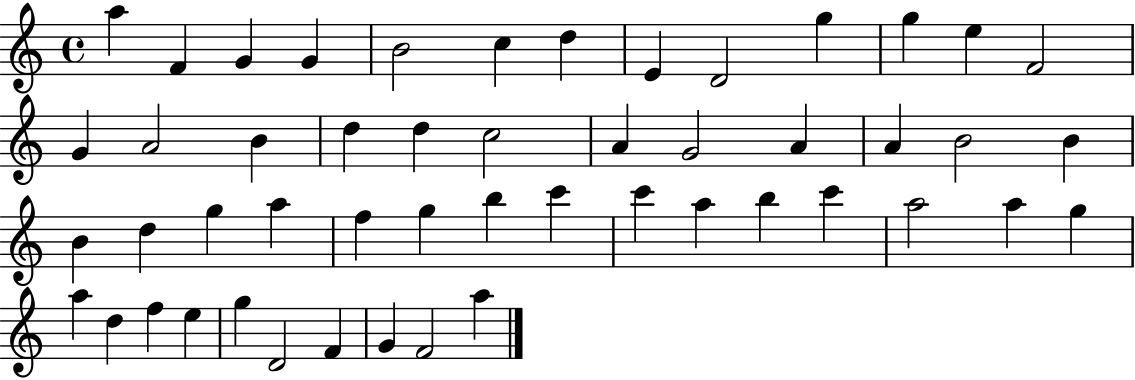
X:1
T:
M:C
L:1/8
K:C
a2 F2 G2 G2 | B4 c2 d2 | E2 D4 g2 | g2 e2 F4 |
G2 A4 B2 | d2 d2 c4 | A2 G4 A2 | A2 B4 B2 |
B2 d2 g2 a2 | f2 g2 b2 c'2 | c'2 a2 b2 c'2 | a4 a2 g2 |
a2 d2 f2 e2 | g2 D4 F2 | G2 F4 a2 |]